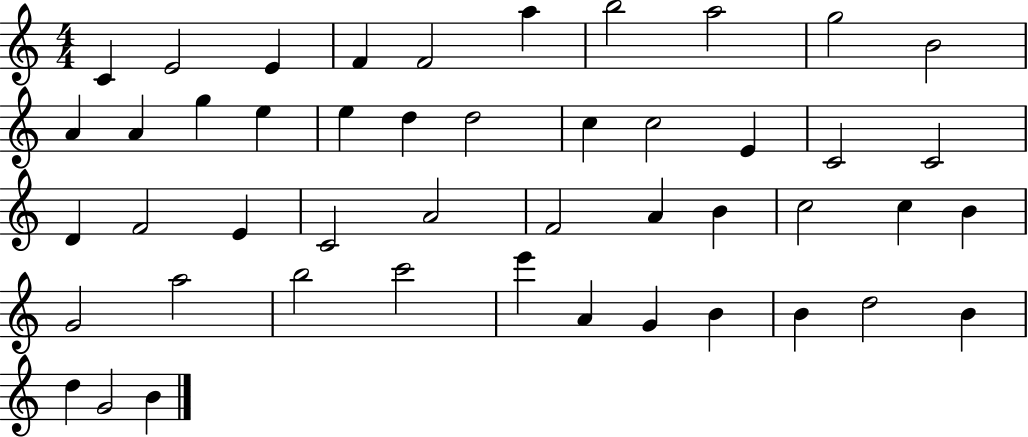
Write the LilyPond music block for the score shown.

{
  \clef treble
  \numericTimeSignature
  \time 4/4
  \key c \major
  c'4 e'2 e'4 | f'4 f'2 a''4 | b''2 a''2 | g''2 b'2 | \break a'4 a'4 g''4 e''4 | e''4 d''4 d''2 | c''4 c''2 e'4 | c'2 c'2 | \break d'4 f'2 e'4 | c'2 a'2 | f'2 a'4 b'4 | c''2 c''4 b'4 | \break g'2 a''2 | b''2 c'''2 | e'''4 a'4 g'4 b'4 | b'4 d''2 b'4 | \break d''4 g'2 b'4 | \bar "|."
}